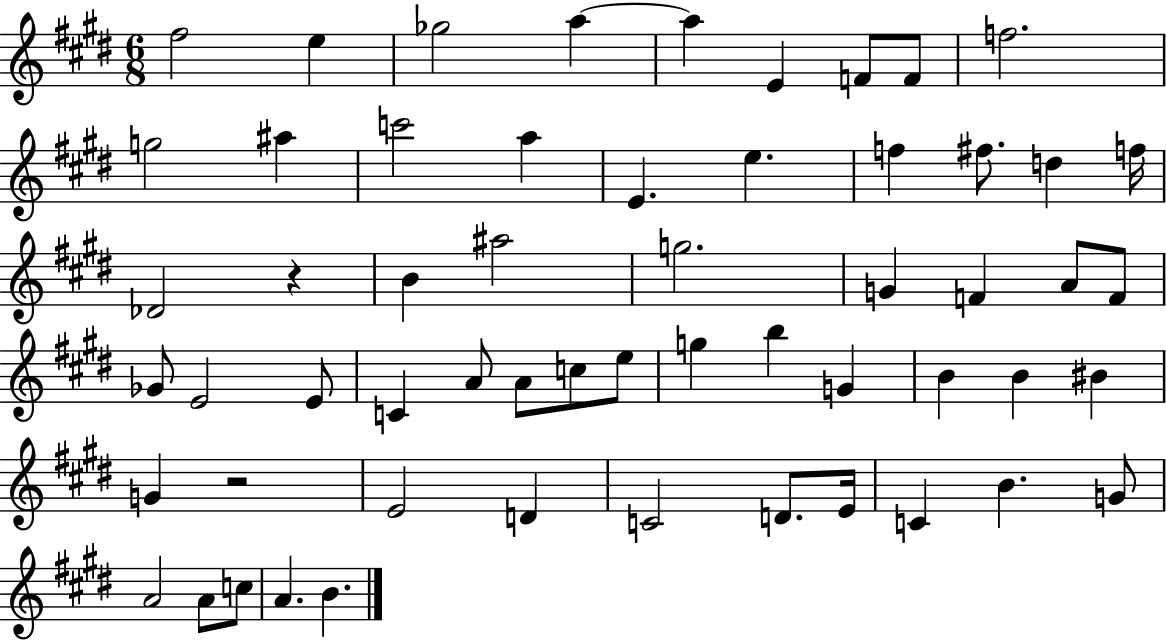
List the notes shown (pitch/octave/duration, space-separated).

F#5/h E5/q Gb5/h A5/q A5/q E4/q F4/e F4/e F5/h. G5/h A#5/q C6/h A5/q E4/q. E5/q. F5/q F#5/e. D5/q F5/s Db4/h R/q B4/q A#5/h G5/h. G4/q F4/q A4/e F4/e Gb4/e E4/h E4/e C4/q A4/e A4/e C5/e E5/e G5/q B5/q G4/q B4/q B4/q B#4/q G4/q R/h E4/h D4/q C4/h D4/e. E4/s C4/q B4/q. G4/e A4/h A4/e C5/e A4/q. B4/q.